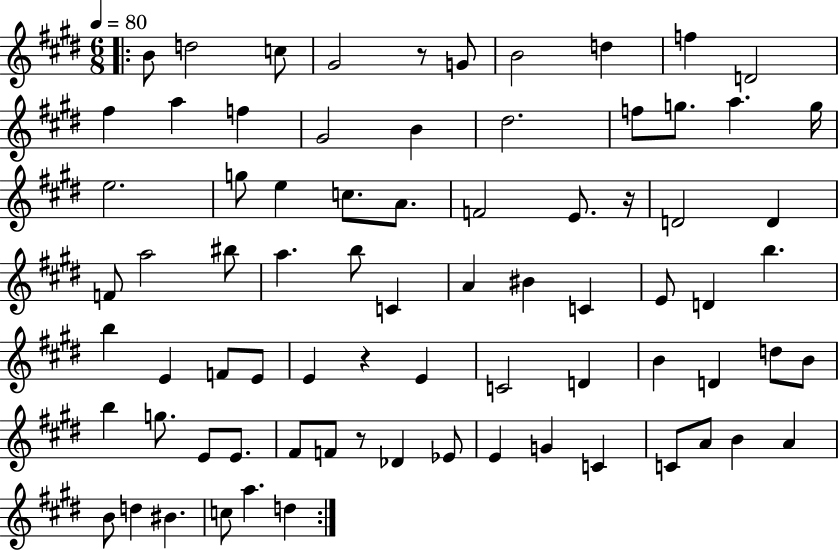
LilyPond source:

{
  \clef treble
  \numericTimeSignature
  \time 6/8
  \key e \major
  \tempo 4 = 80
  \repeat volta 2 { \bar ".|:" b'8 d''2 c''8 | gis'2 r8 g'8 | b'2 d''4 | f''4 d'2 | \break fis''4 a''4 f''4 | gis'2 b'4 | dis''2. | f''8 g''8. a''4. g''16 | \break e''2. | g''8 e''4 c''8. a'8. | f'2 e'8. r16 | d'2 d'4 | \break f'8 a''2 bis''8 | a''4. b''8 c'4 | a'4 bis'4 c'4 | e'8 d'4 b''4. | \break b''4 e'4 f'8 e'8 | e'4 r4 e'4 | c'2 d'4 | b'4 d'4 d''8 b'8 | \break b''4 g''8. e'8 e'8. | fis'8 f'8 r8 des'4 ees'8 | e'4 g'4 c'4 | c'8 a'8 b'4 a'4 | \break b'8 d''4 bis'4. | c''8 a''4. d''4 | }
}